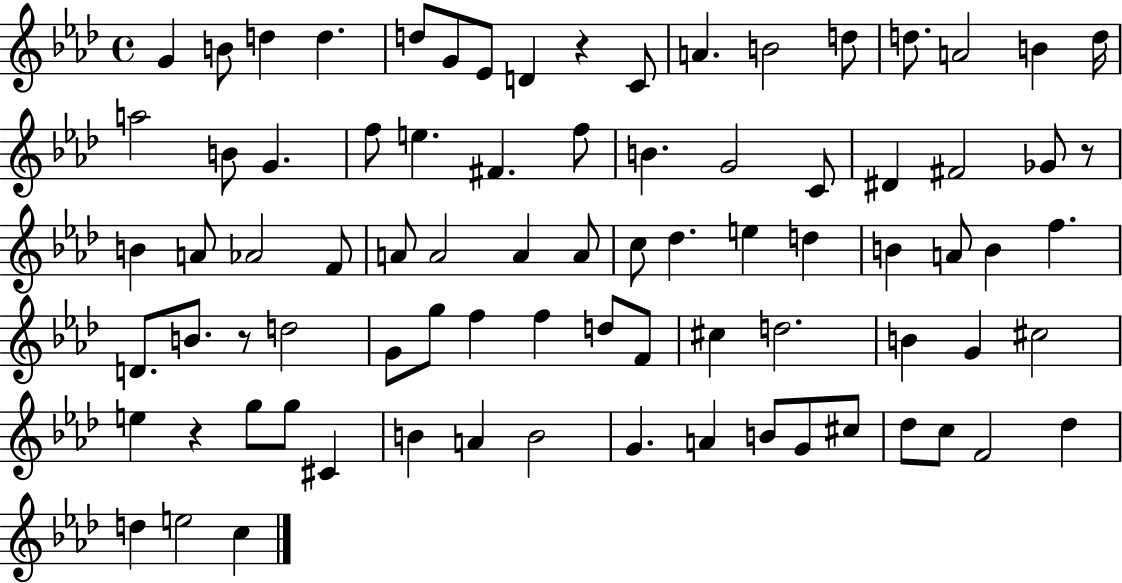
X:1
T:
M:C
L:1/8
K:Ab
G2 =B =d2 =d3 | =d G E =D2 z2 C | =A3 =B4 =d | =d3/2 =A4 =B2 =d/2 |
=a4 =B G3 | f =e3 ^F3 =f | =B3 G4 C | ^D2 ^F4 _G z |
=B2 =A _A4 F | =A =A4 =A2 =A | c d3 =e2 =d2 | =B2 =A =B2 f3 |
=D3/2 =B3/2 z =d4 | G g f2 f2 =d F | ^c2 =d6 | =B2 G2 ^c4 |
=e2 z2 g g ^C2 | =B2 =A2 =B4 | G3 =A2 =B G ^c | d c F4 d2 |
=d2 =e4 c2 |]